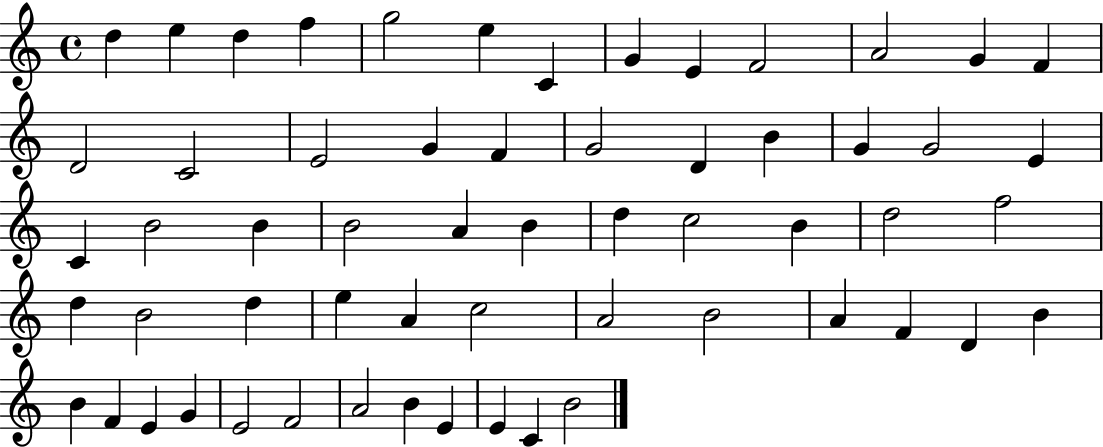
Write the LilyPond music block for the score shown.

{
  \clef treble
  \time 4/4
  \defaultTimeSignature
  \key c \major
  d''4 e''4 d''4 f''4 | g''2 e''4 c'4 | g'4 e'4 f'2 | a'2 g'4 f'4 | \break d'2 c'2 | e'2 g'4 f'4 | g'2 d'4 b'4 | g'4 g'2 e'4 | \break c'4 b'2 b'4 | b'2 a'4 b'4 | d''4 c''2 b'4 | d''2 f''2 | \break d''4 b'2 d''4 | e''4 a'4 c''2 | a'2 b'2 | a'4 f'4 d'4 b'4 | \break b'4 f'4 e'4 g'4 | e'2 f'2 | a'2 b'4 e'4 | e'4 c'4 b'2 | \break \bar "|."
}